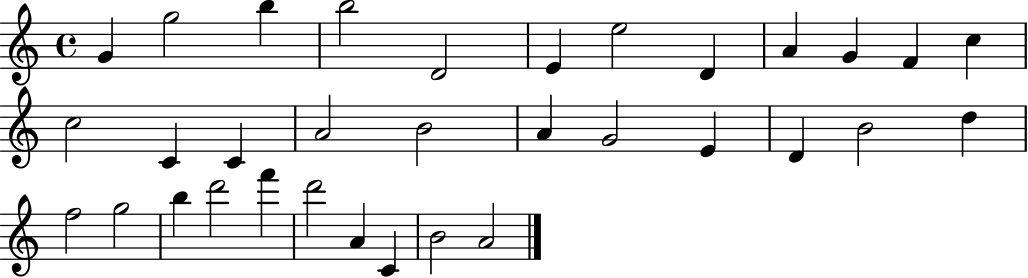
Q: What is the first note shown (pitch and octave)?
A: G4